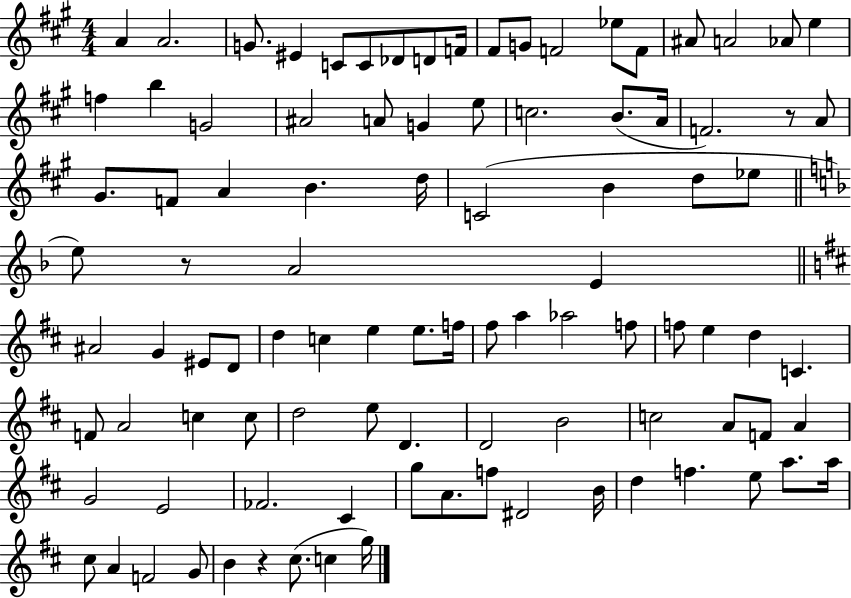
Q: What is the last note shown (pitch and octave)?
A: G5